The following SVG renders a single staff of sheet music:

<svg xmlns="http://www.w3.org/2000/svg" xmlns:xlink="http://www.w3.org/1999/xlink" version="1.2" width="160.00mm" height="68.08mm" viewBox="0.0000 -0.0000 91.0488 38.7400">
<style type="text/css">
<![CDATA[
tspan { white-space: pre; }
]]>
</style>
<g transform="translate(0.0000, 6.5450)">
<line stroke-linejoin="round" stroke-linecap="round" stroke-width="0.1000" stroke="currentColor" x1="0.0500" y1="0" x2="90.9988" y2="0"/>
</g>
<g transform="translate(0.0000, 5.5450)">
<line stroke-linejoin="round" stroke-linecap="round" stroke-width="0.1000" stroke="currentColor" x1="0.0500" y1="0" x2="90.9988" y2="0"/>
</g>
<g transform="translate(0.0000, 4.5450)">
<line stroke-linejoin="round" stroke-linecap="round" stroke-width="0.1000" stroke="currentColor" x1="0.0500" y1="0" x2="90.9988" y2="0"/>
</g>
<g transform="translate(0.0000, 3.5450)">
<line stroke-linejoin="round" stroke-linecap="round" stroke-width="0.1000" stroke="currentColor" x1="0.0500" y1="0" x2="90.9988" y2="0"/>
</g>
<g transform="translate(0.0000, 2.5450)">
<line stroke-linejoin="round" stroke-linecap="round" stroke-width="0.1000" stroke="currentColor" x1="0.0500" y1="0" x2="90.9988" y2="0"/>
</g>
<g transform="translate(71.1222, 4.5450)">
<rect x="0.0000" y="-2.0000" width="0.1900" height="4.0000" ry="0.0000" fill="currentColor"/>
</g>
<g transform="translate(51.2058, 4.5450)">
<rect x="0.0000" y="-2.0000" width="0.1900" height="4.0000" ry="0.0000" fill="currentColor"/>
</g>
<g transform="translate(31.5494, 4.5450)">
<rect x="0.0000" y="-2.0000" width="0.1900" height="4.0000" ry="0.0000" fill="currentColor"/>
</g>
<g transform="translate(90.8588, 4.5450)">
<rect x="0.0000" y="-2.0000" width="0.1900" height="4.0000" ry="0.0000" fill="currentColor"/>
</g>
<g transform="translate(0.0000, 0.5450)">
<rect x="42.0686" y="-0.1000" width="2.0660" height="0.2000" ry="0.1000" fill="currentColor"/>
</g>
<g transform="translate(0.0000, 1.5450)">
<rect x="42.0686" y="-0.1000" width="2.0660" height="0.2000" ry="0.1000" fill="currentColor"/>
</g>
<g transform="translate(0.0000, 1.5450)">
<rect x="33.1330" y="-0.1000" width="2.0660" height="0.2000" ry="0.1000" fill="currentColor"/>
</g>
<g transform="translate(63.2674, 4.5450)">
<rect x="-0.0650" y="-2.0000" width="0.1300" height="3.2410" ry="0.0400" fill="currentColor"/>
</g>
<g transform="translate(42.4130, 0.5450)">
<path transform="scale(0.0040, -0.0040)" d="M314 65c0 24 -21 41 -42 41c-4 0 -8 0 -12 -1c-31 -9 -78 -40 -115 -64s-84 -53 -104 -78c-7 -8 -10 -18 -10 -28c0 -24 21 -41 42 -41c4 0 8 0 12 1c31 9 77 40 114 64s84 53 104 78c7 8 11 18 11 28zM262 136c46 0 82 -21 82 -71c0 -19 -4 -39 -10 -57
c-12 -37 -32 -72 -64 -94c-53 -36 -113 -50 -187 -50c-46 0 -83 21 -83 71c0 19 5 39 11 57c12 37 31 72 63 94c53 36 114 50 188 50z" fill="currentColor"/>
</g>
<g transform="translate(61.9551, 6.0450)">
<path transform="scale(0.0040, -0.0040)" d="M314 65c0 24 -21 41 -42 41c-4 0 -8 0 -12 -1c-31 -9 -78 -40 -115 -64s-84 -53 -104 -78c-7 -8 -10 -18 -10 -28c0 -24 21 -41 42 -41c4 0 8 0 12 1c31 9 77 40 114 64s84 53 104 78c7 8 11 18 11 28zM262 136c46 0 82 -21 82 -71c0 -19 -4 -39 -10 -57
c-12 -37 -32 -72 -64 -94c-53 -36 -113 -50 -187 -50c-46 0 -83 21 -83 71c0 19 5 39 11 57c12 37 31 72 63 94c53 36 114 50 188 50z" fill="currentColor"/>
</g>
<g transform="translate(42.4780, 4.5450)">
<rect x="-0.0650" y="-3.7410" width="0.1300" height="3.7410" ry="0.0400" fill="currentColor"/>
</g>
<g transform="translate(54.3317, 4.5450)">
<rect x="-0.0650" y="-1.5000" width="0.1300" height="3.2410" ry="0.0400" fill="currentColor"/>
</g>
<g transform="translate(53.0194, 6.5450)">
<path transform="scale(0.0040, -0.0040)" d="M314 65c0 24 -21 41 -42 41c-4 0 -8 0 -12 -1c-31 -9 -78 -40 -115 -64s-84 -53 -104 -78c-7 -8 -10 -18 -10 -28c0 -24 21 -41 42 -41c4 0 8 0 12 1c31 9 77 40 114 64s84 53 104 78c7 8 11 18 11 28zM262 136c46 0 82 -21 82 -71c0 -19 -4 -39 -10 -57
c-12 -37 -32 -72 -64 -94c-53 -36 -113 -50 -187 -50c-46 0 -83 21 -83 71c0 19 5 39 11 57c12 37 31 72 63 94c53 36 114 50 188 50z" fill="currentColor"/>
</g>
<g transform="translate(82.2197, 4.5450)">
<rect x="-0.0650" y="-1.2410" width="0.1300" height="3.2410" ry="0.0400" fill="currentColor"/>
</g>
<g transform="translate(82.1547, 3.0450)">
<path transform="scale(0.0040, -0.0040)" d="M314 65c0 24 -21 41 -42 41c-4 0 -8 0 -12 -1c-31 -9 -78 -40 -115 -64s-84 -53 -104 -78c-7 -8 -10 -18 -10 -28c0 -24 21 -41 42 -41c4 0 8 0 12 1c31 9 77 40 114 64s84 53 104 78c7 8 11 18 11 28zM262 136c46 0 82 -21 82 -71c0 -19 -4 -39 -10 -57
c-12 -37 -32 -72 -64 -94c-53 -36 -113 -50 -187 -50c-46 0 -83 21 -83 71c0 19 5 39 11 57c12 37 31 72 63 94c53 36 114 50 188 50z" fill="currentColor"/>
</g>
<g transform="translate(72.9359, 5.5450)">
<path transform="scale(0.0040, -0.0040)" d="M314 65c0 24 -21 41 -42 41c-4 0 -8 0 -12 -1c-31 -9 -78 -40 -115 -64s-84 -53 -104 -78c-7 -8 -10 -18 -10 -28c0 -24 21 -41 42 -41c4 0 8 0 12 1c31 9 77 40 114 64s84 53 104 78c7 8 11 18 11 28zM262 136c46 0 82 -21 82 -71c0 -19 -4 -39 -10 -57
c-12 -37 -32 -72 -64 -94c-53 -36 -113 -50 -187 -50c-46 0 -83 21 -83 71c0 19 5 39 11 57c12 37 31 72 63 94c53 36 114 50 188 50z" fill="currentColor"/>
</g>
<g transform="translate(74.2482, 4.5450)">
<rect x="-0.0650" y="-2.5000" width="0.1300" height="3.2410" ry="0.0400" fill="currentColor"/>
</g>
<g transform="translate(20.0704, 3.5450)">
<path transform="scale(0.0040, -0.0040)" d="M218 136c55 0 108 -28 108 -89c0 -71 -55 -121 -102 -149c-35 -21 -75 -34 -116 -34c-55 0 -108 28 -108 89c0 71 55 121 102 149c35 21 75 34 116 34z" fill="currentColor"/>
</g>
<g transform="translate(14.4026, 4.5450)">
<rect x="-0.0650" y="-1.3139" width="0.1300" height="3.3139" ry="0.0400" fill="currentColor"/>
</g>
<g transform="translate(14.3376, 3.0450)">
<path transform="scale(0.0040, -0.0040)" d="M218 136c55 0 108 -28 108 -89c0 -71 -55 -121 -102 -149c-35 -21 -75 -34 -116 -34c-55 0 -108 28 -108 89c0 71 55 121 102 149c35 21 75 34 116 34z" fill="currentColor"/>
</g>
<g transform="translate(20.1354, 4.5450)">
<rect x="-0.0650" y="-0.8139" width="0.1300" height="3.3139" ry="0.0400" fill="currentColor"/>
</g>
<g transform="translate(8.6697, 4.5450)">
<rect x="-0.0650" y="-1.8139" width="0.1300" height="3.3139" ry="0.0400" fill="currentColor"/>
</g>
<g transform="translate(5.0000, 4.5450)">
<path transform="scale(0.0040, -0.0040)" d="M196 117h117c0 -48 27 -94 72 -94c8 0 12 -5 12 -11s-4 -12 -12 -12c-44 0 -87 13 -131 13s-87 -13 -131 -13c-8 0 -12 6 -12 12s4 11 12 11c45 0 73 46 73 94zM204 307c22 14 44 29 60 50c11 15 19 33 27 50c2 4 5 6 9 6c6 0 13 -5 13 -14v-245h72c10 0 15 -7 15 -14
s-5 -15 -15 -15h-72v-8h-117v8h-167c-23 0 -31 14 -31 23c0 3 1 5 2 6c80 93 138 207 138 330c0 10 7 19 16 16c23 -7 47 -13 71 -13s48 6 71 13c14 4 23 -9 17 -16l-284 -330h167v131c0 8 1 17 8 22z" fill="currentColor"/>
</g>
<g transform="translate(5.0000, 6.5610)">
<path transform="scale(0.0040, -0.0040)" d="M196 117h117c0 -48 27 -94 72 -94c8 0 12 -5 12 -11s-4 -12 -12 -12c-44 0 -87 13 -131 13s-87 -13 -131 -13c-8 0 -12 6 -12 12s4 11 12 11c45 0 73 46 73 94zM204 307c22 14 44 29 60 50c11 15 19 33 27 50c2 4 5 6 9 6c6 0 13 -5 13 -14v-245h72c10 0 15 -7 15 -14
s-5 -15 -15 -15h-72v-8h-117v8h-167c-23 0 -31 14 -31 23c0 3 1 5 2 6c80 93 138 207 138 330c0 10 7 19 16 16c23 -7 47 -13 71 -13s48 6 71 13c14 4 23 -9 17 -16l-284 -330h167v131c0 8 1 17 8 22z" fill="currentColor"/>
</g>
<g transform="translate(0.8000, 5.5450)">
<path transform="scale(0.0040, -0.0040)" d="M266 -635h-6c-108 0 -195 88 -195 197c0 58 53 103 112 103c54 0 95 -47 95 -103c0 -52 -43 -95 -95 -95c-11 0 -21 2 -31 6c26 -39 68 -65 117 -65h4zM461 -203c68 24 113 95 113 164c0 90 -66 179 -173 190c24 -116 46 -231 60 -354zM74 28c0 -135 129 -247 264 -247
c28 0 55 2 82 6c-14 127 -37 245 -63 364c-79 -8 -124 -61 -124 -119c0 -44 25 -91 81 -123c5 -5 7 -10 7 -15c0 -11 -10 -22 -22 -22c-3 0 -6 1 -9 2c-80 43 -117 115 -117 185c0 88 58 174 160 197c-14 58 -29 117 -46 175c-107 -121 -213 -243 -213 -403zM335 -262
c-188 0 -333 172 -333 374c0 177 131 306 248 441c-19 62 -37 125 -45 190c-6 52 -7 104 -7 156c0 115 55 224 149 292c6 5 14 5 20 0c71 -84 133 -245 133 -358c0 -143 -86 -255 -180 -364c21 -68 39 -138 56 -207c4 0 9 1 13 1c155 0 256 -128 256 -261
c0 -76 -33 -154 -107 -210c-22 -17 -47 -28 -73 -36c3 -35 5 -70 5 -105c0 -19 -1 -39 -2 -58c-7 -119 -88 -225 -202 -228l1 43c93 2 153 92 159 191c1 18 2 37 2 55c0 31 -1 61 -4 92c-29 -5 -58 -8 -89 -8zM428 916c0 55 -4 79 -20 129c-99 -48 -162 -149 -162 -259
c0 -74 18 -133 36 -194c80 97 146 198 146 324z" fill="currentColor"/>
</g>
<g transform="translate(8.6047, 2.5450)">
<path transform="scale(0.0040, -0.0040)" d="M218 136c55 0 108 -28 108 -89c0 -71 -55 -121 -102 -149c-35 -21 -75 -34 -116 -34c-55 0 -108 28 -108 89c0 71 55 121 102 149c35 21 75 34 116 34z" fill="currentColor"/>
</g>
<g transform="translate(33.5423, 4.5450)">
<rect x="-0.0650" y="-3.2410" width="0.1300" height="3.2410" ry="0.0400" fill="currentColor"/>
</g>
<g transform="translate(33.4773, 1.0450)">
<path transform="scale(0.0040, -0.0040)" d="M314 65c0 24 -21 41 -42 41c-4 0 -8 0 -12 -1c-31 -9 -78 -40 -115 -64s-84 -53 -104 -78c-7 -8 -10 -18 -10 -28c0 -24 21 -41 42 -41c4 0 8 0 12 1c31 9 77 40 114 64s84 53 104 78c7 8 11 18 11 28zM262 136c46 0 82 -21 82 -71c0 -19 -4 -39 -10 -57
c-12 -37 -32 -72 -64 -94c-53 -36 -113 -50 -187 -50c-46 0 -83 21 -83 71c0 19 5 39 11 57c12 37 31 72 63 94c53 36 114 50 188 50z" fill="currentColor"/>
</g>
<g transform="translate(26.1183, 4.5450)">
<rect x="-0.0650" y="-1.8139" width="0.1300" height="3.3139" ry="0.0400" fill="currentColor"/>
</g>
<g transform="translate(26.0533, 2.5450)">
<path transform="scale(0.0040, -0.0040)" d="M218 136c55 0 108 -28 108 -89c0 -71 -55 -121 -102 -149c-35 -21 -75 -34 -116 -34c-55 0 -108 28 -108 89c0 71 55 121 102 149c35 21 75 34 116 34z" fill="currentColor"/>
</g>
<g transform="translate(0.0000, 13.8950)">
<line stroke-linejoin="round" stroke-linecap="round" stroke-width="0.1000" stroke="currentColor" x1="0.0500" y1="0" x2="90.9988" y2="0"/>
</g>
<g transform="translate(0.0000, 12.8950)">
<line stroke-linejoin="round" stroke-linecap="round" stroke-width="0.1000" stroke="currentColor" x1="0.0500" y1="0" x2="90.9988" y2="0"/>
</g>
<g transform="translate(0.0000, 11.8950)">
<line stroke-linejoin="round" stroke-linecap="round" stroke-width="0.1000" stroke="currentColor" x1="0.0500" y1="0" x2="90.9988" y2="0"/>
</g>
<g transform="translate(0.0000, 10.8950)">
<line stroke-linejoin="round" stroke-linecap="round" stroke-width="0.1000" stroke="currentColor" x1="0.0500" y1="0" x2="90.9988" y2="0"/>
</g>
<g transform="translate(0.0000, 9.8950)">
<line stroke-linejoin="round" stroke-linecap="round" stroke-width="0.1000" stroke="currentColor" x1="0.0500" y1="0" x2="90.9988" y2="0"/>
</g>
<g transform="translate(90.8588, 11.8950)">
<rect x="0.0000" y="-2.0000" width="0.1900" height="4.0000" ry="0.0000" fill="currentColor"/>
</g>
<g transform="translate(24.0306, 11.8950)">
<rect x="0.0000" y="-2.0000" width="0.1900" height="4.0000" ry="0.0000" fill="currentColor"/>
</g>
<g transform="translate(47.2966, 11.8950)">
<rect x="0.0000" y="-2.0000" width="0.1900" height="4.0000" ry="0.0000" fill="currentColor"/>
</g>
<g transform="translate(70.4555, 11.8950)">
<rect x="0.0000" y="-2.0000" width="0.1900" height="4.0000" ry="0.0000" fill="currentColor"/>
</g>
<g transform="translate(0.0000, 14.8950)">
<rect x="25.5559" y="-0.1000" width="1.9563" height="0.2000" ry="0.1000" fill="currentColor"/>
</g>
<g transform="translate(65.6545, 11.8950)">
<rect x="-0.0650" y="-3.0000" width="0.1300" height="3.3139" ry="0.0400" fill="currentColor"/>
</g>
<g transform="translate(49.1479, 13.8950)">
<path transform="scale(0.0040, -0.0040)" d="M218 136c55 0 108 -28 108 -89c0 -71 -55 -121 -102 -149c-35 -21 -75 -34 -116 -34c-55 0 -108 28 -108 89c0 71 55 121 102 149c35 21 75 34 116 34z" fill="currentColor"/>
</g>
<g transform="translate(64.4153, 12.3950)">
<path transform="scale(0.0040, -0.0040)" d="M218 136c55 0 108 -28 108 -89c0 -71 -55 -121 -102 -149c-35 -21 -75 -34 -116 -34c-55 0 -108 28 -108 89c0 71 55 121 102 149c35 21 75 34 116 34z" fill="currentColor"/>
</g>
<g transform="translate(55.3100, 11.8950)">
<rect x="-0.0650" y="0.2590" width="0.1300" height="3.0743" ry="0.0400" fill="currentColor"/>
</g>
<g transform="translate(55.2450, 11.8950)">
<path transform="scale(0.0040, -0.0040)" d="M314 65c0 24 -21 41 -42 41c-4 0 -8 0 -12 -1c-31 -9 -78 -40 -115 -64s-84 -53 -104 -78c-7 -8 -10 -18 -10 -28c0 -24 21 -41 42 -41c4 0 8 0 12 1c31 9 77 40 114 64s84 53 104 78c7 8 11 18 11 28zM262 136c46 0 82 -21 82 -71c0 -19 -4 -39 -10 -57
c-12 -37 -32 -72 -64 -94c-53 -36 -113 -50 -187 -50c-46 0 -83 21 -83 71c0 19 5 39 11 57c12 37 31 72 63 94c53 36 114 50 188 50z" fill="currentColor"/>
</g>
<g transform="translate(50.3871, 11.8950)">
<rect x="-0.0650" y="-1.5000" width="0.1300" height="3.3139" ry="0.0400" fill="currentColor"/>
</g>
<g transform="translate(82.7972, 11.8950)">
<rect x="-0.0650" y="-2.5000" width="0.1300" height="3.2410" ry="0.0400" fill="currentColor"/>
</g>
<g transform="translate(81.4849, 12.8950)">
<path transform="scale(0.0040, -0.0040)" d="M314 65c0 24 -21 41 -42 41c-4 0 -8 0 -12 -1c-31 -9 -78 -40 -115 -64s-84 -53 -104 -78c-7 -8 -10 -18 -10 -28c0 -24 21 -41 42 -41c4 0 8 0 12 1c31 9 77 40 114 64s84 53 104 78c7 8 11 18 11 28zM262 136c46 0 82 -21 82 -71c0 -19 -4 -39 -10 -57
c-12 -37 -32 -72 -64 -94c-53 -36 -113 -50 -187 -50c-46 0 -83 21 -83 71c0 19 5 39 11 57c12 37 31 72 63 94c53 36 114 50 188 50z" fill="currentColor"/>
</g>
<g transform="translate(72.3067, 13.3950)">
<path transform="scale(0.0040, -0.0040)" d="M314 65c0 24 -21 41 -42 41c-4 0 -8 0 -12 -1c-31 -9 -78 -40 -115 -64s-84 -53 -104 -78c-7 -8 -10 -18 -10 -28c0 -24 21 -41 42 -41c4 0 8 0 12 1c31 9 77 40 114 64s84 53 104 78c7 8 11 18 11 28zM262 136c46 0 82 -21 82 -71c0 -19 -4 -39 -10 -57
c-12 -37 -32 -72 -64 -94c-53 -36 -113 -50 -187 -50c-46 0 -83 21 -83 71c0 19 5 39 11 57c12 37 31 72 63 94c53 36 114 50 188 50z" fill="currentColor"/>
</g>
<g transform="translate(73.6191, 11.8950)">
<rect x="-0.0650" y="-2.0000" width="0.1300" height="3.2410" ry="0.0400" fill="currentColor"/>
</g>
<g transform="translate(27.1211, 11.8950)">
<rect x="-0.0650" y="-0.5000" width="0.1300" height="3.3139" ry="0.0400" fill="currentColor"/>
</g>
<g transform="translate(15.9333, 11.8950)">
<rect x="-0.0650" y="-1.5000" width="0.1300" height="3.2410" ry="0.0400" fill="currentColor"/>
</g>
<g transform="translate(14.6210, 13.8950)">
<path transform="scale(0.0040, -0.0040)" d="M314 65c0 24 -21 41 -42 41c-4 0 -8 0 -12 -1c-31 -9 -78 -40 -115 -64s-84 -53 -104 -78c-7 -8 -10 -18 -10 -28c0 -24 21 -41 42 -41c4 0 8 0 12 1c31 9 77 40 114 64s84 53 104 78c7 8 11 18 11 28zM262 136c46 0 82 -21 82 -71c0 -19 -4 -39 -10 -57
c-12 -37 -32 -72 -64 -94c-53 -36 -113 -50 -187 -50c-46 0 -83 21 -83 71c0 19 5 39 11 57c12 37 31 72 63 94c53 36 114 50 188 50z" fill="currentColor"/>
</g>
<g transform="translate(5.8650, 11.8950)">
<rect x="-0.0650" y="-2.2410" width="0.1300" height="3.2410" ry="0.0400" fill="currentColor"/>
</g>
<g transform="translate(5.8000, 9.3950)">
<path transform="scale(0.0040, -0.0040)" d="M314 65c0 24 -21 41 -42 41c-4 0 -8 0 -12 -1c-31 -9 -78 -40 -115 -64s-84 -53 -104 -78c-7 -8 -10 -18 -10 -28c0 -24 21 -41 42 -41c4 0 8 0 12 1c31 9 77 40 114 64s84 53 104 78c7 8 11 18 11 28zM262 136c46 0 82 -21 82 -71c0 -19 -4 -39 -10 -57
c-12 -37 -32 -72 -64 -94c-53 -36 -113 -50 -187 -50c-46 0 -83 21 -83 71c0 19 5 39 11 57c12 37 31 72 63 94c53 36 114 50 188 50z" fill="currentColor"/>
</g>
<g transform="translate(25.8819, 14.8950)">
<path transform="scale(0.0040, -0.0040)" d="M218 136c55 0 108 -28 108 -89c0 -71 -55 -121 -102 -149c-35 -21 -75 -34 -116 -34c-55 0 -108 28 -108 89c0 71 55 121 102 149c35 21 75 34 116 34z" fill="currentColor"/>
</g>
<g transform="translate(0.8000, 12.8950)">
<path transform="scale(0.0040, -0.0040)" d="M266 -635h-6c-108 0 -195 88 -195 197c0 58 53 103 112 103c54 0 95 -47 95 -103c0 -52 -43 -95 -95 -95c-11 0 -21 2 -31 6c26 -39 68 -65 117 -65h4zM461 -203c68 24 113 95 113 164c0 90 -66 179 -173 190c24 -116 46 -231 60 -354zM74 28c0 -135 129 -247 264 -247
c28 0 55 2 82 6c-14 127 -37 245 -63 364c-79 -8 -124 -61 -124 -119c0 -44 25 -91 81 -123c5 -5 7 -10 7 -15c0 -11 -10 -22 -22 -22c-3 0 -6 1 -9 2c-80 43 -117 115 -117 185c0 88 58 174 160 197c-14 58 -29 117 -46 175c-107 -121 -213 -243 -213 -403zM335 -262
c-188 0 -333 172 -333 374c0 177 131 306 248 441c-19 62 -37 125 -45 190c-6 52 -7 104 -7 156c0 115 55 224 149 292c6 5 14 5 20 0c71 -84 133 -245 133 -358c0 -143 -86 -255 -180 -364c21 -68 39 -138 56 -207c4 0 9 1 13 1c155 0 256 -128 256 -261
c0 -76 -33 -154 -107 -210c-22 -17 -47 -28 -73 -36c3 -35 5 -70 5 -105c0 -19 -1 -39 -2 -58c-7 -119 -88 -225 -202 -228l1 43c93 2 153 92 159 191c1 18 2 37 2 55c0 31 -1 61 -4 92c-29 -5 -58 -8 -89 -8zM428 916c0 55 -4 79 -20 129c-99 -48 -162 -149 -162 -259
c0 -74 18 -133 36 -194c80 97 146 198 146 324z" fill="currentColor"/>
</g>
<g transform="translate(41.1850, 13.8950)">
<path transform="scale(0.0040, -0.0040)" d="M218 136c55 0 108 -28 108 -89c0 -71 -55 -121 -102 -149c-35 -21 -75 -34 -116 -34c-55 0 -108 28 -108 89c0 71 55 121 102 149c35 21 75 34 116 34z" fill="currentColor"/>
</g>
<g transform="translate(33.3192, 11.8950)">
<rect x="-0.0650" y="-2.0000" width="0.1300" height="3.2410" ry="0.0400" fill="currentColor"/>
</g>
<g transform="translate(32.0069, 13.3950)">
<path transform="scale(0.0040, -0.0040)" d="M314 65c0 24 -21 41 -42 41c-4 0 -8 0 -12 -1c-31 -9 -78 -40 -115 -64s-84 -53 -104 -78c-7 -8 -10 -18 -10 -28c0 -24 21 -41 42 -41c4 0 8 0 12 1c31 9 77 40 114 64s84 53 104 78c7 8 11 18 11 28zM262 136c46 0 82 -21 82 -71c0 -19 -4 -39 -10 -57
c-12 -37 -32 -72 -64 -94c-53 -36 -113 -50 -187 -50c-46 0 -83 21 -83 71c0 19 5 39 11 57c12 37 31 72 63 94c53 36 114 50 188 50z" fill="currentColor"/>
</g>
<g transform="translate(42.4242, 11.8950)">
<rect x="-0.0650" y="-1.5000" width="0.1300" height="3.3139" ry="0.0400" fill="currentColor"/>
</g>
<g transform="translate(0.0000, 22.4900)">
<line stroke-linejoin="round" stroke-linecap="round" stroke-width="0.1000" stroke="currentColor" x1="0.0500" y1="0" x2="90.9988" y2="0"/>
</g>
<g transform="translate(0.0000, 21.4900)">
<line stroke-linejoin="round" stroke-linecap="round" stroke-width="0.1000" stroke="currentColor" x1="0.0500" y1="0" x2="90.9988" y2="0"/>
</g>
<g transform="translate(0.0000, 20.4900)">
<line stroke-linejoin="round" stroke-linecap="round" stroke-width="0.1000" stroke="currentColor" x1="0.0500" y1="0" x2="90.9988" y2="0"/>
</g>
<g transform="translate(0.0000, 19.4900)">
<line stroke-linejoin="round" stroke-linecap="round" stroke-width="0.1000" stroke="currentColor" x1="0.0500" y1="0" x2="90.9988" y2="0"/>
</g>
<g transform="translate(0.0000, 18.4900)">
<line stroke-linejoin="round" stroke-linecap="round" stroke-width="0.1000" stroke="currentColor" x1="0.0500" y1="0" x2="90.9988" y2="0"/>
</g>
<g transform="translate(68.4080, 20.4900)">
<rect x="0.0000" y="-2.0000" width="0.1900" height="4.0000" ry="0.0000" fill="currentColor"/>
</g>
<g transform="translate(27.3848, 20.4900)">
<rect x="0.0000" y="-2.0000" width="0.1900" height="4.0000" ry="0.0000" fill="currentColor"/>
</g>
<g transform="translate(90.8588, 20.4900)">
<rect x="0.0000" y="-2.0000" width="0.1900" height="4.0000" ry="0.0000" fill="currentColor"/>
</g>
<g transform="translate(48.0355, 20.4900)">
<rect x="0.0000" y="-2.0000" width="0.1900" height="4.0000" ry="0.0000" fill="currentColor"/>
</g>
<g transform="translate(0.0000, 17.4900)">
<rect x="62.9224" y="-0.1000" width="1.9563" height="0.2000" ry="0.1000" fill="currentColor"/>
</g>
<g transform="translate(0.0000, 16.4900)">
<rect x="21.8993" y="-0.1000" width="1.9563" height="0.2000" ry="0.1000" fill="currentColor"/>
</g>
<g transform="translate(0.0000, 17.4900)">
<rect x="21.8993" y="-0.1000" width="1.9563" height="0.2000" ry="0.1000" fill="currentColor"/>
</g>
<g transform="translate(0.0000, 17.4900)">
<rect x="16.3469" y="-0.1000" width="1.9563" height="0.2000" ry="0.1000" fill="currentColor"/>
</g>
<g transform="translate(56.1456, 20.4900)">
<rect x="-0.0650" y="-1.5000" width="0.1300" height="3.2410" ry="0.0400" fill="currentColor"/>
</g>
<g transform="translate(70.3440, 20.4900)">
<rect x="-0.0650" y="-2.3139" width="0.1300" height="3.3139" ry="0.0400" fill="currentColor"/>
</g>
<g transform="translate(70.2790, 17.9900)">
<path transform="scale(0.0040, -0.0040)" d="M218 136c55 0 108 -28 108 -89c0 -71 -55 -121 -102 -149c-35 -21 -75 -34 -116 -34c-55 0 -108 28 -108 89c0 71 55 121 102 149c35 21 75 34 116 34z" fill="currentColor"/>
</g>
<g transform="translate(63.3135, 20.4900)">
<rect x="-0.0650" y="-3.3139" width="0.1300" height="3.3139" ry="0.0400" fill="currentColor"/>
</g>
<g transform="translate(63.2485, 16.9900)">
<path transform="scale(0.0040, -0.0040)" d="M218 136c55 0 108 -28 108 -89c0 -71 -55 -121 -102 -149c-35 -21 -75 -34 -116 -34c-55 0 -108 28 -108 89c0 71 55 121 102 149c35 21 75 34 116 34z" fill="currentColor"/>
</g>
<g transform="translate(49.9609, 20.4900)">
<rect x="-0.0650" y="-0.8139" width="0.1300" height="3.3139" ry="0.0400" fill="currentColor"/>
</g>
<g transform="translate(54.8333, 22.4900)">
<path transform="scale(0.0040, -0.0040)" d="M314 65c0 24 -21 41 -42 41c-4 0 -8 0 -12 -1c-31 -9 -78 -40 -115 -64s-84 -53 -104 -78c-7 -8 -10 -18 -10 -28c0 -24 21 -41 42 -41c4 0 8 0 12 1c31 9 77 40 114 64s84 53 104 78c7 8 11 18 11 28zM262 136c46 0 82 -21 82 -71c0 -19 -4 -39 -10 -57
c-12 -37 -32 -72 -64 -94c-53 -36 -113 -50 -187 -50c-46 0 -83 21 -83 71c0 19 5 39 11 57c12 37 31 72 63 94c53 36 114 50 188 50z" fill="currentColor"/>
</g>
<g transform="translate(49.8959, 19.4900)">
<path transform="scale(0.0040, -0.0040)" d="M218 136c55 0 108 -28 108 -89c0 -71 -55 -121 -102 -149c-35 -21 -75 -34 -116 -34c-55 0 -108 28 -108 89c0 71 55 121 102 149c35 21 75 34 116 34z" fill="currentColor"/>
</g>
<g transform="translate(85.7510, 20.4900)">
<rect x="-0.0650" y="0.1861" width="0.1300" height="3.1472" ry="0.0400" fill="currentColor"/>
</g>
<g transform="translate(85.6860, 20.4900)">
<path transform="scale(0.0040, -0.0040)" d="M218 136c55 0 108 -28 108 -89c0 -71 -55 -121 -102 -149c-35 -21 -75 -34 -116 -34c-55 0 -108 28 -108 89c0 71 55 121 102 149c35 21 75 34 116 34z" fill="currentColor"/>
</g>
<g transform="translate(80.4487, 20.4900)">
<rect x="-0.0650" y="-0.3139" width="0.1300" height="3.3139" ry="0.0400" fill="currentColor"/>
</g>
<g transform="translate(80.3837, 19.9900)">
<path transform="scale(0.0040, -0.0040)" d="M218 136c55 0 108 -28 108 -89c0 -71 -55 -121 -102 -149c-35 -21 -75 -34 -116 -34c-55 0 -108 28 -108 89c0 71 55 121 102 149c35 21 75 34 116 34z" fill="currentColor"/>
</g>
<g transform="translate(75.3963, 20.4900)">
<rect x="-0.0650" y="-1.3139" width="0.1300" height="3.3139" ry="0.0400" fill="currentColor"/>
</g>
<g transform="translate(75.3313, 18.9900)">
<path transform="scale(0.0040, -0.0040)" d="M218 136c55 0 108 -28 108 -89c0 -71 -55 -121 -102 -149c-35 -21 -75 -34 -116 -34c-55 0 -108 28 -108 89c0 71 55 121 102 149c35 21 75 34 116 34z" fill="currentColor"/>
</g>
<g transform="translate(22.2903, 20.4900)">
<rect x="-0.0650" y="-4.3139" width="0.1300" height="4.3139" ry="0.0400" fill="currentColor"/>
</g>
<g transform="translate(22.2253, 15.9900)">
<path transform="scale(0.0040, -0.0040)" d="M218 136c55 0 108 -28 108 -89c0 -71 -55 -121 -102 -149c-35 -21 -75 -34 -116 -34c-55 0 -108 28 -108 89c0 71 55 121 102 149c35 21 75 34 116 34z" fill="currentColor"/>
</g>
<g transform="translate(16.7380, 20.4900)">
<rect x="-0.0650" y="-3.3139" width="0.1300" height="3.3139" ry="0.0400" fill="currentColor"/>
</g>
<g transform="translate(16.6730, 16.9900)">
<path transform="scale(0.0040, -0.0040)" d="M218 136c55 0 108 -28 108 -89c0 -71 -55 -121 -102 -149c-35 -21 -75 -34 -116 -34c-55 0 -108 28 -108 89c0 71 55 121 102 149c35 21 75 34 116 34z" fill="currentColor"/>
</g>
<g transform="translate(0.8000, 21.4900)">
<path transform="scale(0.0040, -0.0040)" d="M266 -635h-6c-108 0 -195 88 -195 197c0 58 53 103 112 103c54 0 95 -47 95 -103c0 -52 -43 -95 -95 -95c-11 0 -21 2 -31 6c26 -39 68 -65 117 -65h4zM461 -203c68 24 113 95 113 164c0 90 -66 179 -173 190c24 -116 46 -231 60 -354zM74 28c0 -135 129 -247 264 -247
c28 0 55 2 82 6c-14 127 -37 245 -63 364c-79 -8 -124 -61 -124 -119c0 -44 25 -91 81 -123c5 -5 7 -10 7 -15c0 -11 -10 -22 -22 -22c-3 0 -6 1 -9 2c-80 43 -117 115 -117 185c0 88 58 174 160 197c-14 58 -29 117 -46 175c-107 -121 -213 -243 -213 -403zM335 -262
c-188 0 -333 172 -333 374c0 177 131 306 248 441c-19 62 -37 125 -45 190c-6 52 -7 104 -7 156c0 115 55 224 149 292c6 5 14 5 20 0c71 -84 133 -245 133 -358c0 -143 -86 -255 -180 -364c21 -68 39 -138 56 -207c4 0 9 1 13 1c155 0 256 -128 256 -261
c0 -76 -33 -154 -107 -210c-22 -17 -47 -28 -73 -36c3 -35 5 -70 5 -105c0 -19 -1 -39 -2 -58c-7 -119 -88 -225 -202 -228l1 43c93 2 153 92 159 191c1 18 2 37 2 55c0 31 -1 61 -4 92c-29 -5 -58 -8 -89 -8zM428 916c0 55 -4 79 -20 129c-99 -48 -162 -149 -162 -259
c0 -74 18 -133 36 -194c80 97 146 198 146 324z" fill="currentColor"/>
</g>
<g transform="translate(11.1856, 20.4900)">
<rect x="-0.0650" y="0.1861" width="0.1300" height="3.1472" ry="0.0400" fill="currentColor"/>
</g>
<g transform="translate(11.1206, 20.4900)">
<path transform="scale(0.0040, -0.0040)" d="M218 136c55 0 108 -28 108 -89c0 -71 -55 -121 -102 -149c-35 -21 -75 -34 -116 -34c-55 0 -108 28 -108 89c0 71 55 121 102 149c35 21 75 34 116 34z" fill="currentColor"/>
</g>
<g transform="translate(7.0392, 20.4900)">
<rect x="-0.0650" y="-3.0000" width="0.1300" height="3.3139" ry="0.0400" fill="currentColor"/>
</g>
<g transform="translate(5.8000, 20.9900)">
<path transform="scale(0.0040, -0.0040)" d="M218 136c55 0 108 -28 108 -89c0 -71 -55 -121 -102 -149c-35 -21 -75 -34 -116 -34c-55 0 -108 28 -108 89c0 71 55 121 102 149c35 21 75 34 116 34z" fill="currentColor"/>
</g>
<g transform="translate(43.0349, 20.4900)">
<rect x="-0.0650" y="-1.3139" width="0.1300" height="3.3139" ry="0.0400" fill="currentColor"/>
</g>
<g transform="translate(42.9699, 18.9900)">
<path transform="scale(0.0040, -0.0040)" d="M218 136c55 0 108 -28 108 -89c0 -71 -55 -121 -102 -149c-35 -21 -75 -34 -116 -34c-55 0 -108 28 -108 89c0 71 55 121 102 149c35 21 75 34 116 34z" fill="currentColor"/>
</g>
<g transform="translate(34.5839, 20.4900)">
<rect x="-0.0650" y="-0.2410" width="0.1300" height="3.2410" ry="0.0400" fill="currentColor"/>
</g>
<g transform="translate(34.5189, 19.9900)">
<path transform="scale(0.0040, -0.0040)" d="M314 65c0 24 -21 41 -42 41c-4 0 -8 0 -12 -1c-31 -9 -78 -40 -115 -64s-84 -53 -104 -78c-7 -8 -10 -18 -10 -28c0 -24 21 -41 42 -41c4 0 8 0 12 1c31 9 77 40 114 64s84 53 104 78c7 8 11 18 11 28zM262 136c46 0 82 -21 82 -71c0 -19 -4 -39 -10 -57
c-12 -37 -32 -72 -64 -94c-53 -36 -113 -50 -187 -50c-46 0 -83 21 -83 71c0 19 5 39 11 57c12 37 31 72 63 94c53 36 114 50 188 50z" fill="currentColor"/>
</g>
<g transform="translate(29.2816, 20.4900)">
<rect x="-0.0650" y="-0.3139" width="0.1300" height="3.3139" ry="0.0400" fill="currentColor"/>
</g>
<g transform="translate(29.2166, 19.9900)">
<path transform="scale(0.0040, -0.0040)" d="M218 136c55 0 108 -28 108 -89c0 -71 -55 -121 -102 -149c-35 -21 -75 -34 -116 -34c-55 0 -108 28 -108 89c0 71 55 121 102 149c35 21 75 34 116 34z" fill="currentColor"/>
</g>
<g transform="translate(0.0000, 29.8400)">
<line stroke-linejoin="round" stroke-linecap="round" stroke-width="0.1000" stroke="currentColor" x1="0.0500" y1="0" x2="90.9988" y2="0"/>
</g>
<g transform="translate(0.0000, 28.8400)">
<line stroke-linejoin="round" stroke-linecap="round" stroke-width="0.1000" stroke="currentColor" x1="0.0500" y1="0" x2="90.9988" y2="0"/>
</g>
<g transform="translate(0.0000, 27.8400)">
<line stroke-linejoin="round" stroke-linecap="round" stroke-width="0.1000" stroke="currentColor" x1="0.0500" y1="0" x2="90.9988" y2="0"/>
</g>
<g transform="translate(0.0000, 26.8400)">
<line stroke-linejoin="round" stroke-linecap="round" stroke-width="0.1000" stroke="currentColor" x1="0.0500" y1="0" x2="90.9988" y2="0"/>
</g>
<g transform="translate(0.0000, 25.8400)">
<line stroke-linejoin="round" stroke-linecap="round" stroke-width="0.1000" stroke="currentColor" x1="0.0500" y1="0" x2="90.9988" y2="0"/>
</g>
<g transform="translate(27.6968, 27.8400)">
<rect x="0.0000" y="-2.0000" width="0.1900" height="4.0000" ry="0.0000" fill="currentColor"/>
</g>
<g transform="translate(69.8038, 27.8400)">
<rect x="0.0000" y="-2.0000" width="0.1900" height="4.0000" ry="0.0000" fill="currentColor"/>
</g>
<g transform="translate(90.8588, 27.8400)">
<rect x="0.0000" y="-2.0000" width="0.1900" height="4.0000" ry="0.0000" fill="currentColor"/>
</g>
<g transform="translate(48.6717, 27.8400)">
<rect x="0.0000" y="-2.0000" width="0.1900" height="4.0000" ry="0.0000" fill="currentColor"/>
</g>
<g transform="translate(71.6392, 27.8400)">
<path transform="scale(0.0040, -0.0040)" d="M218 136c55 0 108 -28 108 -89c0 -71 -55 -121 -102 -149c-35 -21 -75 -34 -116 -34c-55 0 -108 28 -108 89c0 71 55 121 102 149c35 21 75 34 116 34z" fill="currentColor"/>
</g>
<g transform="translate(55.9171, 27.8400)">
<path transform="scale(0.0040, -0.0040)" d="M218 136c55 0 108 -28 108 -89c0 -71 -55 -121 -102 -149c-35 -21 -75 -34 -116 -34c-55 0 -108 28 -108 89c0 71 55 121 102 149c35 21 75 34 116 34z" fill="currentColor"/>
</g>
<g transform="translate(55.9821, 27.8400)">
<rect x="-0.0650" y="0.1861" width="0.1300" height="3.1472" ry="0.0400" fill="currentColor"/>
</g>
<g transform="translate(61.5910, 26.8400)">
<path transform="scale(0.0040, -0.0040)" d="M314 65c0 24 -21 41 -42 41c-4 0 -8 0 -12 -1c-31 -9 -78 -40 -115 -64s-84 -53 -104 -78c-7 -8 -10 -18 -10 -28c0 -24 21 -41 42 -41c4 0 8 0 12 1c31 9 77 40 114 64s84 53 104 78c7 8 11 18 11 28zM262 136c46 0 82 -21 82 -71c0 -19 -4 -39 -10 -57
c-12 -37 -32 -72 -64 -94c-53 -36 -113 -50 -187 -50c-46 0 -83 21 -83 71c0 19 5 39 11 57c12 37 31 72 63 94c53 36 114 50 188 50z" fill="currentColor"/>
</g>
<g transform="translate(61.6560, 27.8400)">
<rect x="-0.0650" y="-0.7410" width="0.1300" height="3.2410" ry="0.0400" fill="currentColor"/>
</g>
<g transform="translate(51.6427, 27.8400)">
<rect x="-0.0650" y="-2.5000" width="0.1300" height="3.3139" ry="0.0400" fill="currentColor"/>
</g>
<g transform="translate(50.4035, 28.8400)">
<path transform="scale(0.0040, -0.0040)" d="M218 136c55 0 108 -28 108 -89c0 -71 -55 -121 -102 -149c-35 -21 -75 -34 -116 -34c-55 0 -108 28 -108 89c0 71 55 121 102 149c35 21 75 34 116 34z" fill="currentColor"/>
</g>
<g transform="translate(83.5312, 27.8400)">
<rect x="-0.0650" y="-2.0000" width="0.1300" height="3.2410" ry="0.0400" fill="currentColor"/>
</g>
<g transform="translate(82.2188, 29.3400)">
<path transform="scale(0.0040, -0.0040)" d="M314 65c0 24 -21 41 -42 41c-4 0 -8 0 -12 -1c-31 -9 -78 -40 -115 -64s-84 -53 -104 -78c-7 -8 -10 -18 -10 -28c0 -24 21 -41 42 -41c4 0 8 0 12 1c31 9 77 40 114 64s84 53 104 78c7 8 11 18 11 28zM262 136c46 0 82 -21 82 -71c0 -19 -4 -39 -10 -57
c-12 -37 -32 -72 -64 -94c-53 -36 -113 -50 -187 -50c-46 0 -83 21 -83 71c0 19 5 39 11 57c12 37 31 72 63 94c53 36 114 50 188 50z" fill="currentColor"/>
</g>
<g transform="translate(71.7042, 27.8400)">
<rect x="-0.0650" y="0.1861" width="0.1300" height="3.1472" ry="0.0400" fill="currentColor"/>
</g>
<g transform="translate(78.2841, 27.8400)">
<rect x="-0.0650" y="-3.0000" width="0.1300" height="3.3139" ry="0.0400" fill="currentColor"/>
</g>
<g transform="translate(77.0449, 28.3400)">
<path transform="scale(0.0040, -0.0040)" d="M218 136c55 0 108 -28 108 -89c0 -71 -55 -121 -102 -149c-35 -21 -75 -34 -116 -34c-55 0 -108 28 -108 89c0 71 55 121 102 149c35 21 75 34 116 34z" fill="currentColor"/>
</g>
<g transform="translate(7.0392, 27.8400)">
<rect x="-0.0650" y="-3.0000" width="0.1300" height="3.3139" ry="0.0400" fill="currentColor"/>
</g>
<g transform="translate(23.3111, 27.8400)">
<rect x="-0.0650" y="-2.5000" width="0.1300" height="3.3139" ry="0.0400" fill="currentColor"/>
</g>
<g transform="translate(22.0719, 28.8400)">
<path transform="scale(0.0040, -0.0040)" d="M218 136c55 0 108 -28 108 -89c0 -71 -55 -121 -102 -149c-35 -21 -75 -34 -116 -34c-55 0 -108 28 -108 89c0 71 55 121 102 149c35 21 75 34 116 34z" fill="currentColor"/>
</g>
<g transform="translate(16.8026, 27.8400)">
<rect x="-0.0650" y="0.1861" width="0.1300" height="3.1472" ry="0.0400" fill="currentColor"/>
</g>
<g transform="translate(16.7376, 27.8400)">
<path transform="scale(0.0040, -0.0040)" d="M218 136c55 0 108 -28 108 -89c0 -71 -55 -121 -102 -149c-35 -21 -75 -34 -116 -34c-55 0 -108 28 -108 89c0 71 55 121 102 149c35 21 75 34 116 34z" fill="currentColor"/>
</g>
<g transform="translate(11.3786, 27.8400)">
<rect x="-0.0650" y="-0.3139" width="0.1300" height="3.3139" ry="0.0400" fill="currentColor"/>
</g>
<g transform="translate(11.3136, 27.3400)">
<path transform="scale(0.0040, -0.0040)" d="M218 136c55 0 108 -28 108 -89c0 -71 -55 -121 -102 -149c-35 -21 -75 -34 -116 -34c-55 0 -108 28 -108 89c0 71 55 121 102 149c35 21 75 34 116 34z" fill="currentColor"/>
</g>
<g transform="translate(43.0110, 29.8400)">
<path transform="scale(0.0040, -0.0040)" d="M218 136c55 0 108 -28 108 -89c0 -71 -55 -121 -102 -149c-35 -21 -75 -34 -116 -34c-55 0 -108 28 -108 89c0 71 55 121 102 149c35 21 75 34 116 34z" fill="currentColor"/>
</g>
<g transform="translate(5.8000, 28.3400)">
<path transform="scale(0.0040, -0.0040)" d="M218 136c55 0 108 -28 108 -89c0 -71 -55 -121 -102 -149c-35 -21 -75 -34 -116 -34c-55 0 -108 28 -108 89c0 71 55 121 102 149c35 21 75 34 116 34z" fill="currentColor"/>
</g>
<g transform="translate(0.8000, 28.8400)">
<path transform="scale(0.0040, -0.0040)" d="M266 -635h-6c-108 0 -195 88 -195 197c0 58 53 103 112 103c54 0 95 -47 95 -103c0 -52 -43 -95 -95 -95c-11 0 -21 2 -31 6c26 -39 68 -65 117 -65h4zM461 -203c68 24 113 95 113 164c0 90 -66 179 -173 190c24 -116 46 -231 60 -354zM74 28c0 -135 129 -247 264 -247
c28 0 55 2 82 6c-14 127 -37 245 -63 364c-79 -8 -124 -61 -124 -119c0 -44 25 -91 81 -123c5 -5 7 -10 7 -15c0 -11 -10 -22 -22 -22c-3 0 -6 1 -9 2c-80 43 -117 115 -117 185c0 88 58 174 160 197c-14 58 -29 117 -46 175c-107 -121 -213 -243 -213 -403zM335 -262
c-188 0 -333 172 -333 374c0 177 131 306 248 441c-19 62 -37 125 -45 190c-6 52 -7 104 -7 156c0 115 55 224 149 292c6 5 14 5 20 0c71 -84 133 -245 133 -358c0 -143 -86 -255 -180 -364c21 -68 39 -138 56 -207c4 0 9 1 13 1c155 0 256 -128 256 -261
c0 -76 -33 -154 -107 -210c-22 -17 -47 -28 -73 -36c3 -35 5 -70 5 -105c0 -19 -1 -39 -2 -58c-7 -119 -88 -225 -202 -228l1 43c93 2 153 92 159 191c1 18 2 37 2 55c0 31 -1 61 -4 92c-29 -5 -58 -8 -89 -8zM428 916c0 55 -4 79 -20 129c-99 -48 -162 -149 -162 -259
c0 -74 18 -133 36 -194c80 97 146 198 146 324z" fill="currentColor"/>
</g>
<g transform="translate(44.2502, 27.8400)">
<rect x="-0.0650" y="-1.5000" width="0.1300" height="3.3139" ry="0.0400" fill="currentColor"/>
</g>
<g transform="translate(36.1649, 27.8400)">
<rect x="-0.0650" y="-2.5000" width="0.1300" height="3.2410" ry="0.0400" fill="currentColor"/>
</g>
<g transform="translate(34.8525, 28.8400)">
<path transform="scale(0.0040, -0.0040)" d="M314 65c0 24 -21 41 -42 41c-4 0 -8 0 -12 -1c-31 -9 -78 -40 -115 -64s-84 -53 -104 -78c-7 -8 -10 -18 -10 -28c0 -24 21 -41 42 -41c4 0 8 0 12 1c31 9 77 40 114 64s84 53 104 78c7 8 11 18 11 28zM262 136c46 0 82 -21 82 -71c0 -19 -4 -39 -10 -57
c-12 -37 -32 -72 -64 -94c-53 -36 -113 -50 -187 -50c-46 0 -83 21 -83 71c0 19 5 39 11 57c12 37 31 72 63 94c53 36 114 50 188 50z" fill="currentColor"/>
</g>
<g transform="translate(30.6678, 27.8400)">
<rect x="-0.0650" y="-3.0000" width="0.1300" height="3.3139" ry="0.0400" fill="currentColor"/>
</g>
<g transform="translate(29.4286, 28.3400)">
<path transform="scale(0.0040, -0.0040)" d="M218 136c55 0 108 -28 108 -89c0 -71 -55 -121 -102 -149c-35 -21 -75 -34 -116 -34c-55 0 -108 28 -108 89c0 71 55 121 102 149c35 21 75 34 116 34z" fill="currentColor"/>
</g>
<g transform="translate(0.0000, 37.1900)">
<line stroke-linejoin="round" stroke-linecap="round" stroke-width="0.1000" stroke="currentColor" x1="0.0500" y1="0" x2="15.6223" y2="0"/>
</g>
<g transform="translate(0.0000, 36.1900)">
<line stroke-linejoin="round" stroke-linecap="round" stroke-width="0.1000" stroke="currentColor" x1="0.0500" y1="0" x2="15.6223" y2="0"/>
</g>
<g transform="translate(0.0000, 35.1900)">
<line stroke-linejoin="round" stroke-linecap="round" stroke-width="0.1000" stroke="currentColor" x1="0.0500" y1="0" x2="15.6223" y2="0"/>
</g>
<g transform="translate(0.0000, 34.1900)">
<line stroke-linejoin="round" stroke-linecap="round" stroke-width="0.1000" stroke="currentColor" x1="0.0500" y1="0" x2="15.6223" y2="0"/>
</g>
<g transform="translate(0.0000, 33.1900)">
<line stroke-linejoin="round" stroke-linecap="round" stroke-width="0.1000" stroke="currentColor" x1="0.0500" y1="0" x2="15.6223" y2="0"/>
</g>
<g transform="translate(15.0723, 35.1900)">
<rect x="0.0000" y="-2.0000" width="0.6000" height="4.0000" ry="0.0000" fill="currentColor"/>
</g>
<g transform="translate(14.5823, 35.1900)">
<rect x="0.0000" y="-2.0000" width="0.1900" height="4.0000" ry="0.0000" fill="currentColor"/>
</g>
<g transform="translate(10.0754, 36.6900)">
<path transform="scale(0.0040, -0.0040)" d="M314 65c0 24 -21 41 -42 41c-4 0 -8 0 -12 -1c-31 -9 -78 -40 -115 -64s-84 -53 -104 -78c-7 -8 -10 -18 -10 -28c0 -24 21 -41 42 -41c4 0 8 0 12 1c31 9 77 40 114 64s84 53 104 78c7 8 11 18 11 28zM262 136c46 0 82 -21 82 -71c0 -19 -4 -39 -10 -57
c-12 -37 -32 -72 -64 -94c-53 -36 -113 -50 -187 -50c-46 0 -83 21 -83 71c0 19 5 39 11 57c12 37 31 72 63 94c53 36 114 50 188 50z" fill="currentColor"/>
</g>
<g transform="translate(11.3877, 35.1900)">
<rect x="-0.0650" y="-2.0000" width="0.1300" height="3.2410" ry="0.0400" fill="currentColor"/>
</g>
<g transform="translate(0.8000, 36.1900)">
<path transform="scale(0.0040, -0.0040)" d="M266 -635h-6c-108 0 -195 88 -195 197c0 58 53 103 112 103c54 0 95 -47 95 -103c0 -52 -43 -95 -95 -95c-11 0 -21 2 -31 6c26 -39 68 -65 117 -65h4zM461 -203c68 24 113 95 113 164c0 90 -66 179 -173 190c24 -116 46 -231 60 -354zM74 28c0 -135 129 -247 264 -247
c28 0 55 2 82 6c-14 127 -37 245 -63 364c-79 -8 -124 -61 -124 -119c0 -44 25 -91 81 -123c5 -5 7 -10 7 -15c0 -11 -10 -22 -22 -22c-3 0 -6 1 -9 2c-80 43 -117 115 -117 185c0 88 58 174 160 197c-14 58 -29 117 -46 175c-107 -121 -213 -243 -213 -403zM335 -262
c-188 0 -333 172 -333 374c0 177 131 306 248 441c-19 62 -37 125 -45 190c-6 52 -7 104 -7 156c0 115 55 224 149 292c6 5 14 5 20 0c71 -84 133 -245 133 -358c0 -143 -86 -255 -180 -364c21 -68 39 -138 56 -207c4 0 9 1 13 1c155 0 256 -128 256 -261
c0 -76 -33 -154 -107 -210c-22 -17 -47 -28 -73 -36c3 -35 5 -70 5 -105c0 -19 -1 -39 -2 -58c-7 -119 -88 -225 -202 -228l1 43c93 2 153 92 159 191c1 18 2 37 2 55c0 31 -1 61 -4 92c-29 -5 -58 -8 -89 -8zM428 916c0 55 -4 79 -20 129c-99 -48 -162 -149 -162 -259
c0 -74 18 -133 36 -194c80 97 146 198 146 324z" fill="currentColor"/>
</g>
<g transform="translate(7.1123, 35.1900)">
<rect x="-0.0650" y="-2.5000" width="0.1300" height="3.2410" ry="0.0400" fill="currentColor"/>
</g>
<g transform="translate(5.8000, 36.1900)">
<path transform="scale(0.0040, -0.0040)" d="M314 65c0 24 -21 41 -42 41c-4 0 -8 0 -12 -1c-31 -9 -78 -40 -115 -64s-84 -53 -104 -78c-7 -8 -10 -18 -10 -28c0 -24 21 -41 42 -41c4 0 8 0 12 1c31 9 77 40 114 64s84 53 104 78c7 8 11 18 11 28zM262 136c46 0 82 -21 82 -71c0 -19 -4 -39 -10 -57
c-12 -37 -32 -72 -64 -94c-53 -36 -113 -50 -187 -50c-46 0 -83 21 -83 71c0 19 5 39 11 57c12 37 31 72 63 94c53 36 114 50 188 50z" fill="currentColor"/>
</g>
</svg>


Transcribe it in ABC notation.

X:1
T:
M:4/4
L:1/8
K:C
f2 e2 d2 f2 | b4 c'4 | E4 F4 | G4 e4 |
g4 E4 | C2 F4 E2 | E2 B4 A2 | F4 G4 |
A2 B2 b2 d'2 | c2 c4 e2 | d2 E4 b2 | g2 e2 c2 B2 |
A2 c2 B2 G2 | A2 G4 E2 | G2 B2 d4 | B2 A2 F4 |
G4 F4 |]